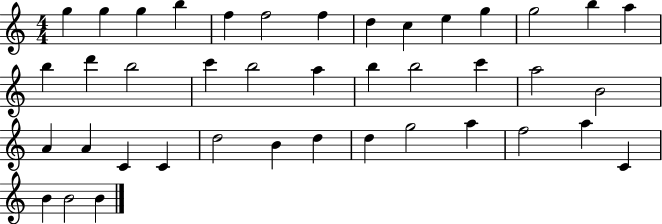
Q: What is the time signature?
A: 4/4